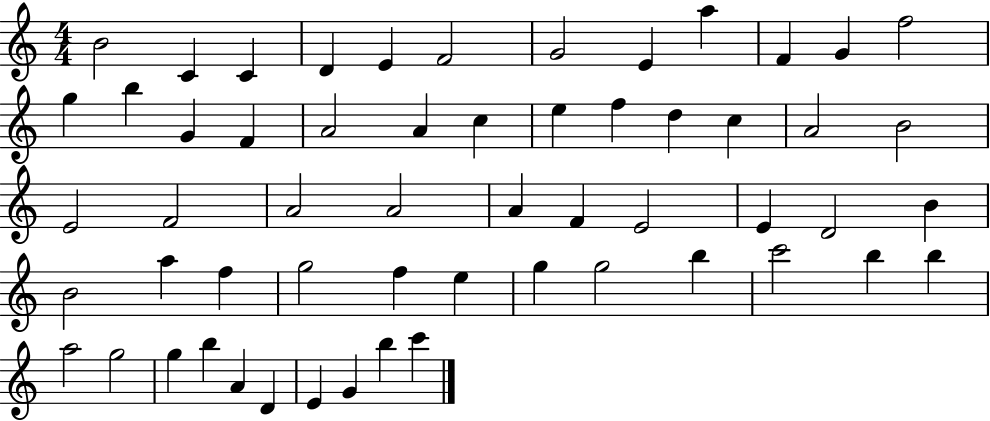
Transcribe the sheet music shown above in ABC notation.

X:1
T:
M:4/4
L:1/8
K:C
B4 C2 C2 | D2 E2 F4 | G4 E2 a2 | F2 G2 f4 |
g2 b2 G2 F2 | A4 A2 c2 | e2 f2 d2 c2 | A4 B4 |
E4 F4 | A4 A4 | A2 F2 E4 | E2 D4 B2 |
B4 a2 f2 | g4 f2 e2 | g2 g4 b2 | c'4 b2 b2 |
a4 g4 | g2 b2 A2 D2 | E2 G2 b2 c'2 |]